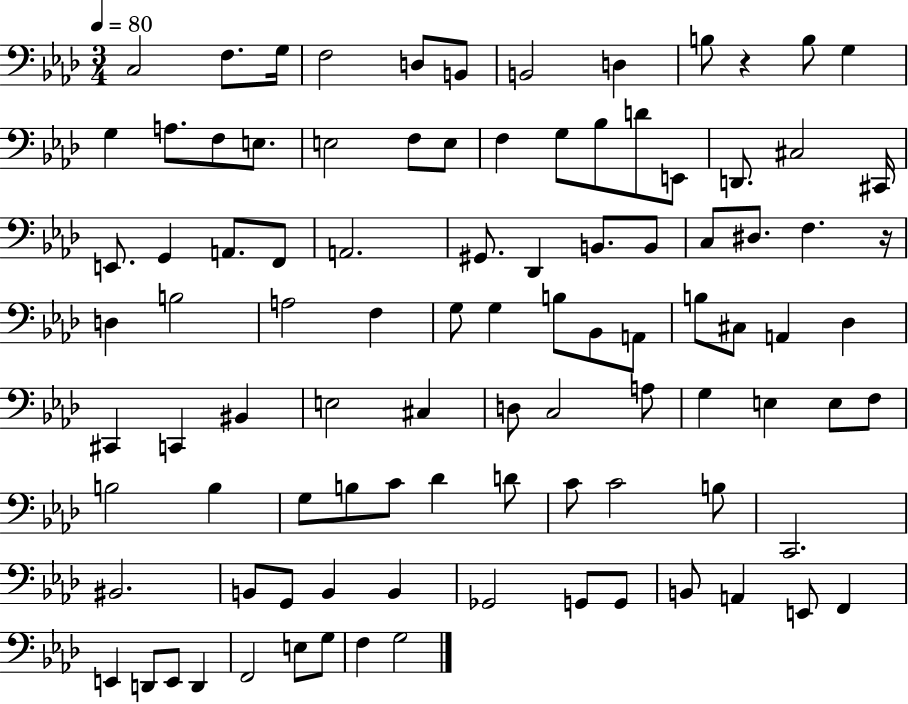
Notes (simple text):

C3/h F3/e. G3/s F3/h D3/e B2/e B2/h D3/q B3/e R/q B3/e G3/q G3/q A3/e. F3/e E3/e. E3/h F3/e E3/e F3/q G3/e Bb3/e D4/e E2/e D2/e. C#3/h C#2/s E2/e. G2/q A2/e. F2/e A2/h. G#2/e. Db2/q B2/e. B2/e C3/e D#3/e. F3/q. R/s D3/q B3/h A3/h F3/q G3/e G3/q B3/e Bb2/e A2/e B3/e C#3/e A2/q Db3/q C#2/q C2/q B#2/q E3/h C#3/q D3/e C3/h A3/e G3/q E3/q E3/e F3/e B3/h B3/q G3/e B3/e C4/e Db4/q D4/e C4/e C4/h B3/e C2/h. B#2/h. B2/e G2/e B2/q B2/q Gb2/h G2/e G2/e B2/e A2/q E2/e F2/q E2/q D2/e E2/e D2/q F2/h E3/e G3/e F3/q G3/h